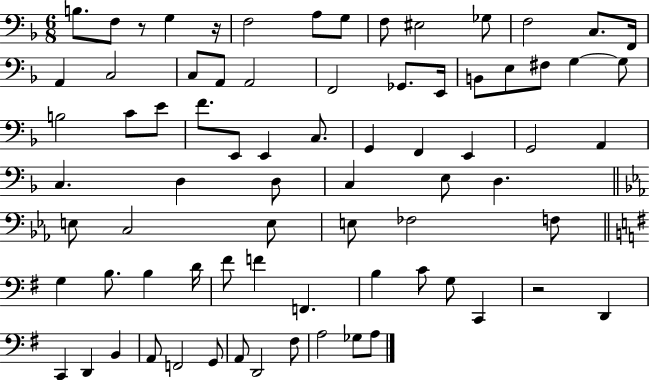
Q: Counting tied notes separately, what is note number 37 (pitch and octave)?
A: A2